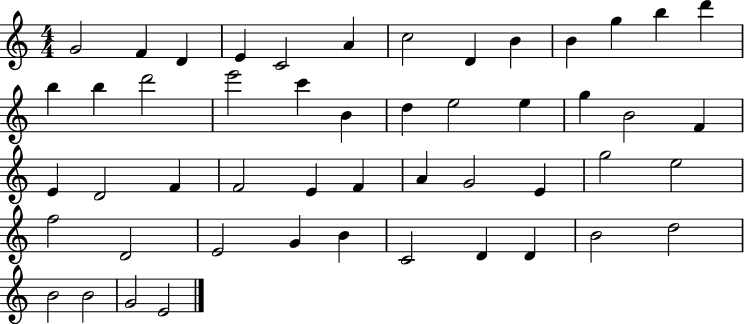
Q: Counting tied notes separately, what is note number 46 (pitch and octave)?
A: D5